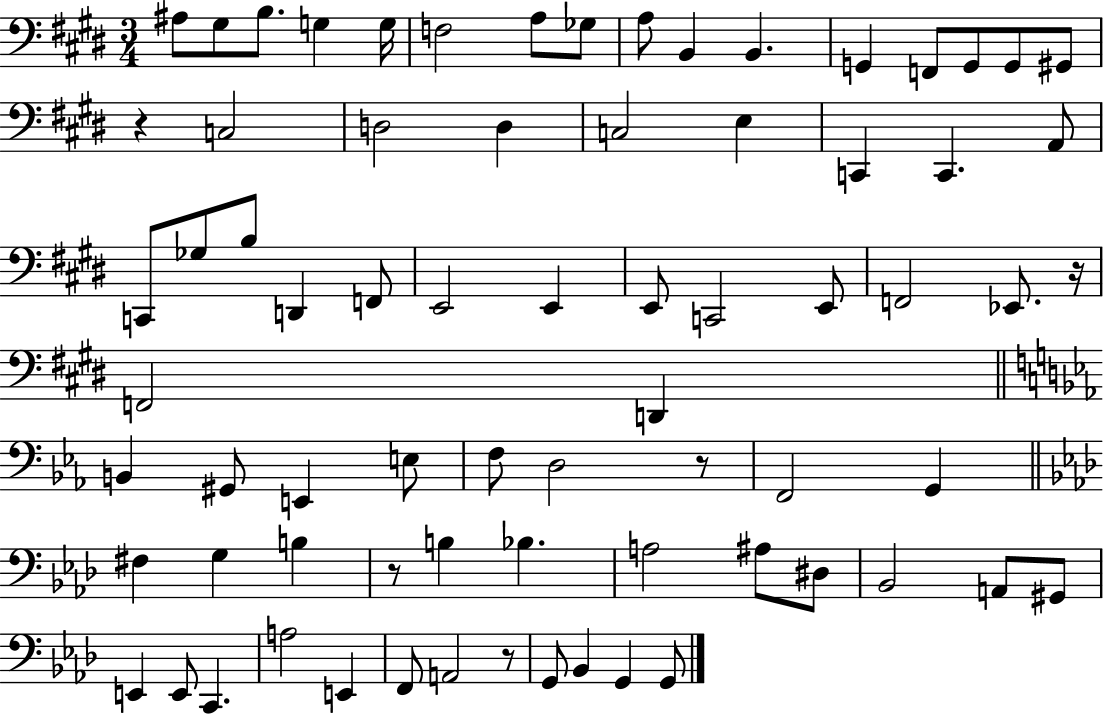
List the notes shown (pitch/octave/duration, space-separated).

A#3/e G#3/e B3/e. G3/q G3/s F3/h A3/e Gb3/e A3/e B2/q B2/q. G2/q F2/e G2/e G2/e G#2/e R/q C3/h D3/h D3/q C3/h E3/q C2/q C2/q. A2/e C2/e Gb3/e B3/e D2/q F2/e E2/h E2/q E2/e C2/h E2/e F2/h Eb2/e. R/s F2/h D2/q B2/q G#2/e E2/q E3/e F3/e D3/h R/e F2/h G2/q F#3/q G3/q B3/q R/e B3/q Bb3/q. A3/h A#3/e D#3/e Bb2/h A2/e G#2/e E2/q E2/e C2/q. A3/h E2/q F2/e A2/h R/e G2/e Bb2/q G2/q G2/e